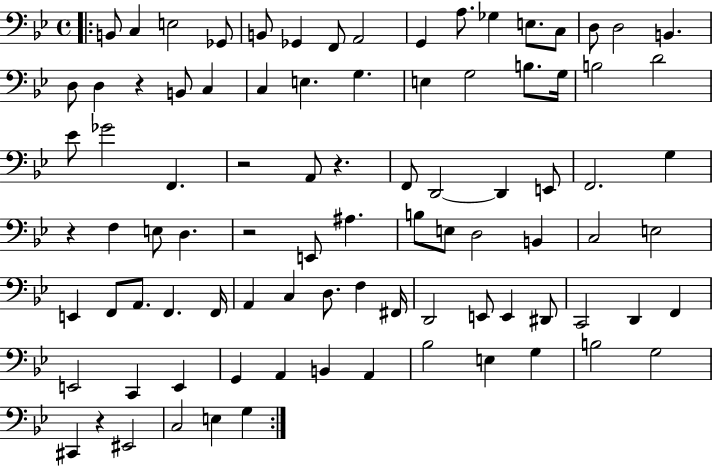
B2/e C3/q E3/h Gb2/e B2/e Gb2/q F2/e A2/h G2/q A3/e. Gb3/q E3/e. C3/e D3/e D3/h B2/q. D3/e D3/q R/q B2/e C3/q C3/q E3/q. G3/q. E3/q G3/h B3/e. G3/s B3/h D4/h Eb4/e Gb4/h F2/q. R/h A2/e R/q. F2/e D2/h D2/q E2/e F2/h. G3/q R/q F3/q E3/e D3/q. R/h E2/e A#3/q. B3/e E3/e D3/h B2/q C3/h E3/h E2/q F2/e A2/e. F2/q. F2/s A2/q C3/q D3/e. F3/q F#2/s D2/h E2/e E2/q D#2/e C2/h D2/q F2/q E2/h C2/q E2/q G2/q A2/q B2/q A2/q Bb3/h E3/q G3/q B3/h G3/h C#2/q R/q E#2/h C3/h E3/q G3/q